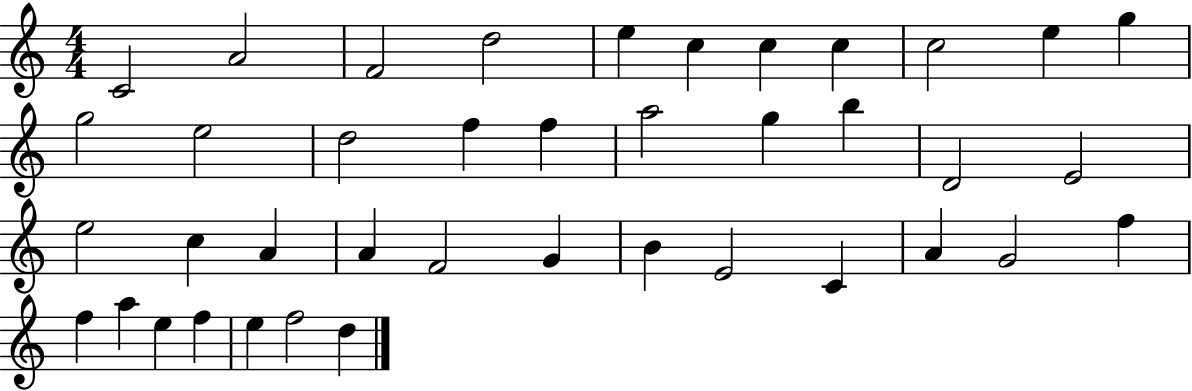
X:1
T:
M:4/4
L:1/8
K:C
C4 A4 | F4 d4 | e2 c2 c2 c2 | c4 e2 g2 |
g4 e4 | d4 f2 f2 | a4 g2 b2 | D4 E4 |
e4 c2 A2 | A2 F4 G2 | B2 E4 C2 | A2 G4 f2 |
f2 a2 e2 f2 | e2 f4 d2 |]